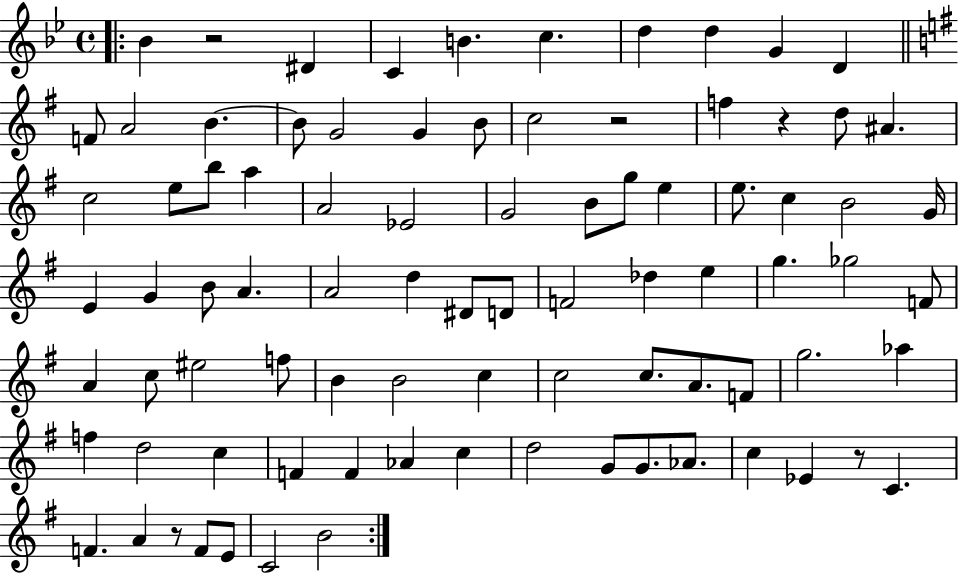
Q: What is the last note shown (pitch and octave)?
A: B4